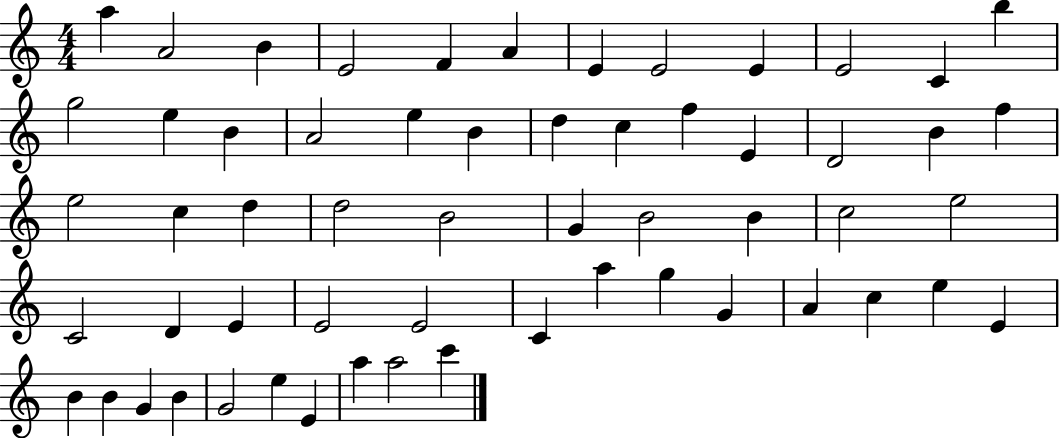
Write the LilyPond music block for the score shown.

{
  \clef treble
  \numericTimeSignature
  \time 4/4
  \key c \major
  a''4 a'2 b'4 | e'2 f'4 a'4 | e'4 e'2 e'4 | e'2 c'4 b''4 | \break g''2 e''4 b'4 | a'2 e''4 b'4 | d''4 c''4 f''4 e'4 | d'2 b'4 f''4 | \break e''2 c''4 d''4 | d''2 b'2 | g'4 b'2 b'4 | c''2 e''2 | \break c'2 d'4 e'4 | e'2 e'2 | c'4 a''4 g''4 g'4 | a'4 c''4 e''4 e'4 | \break b'4 b'4 g'4 b'4 | g'2 e''4 e'4 | a''4 a''2 c'''4 | \bar "|."
}